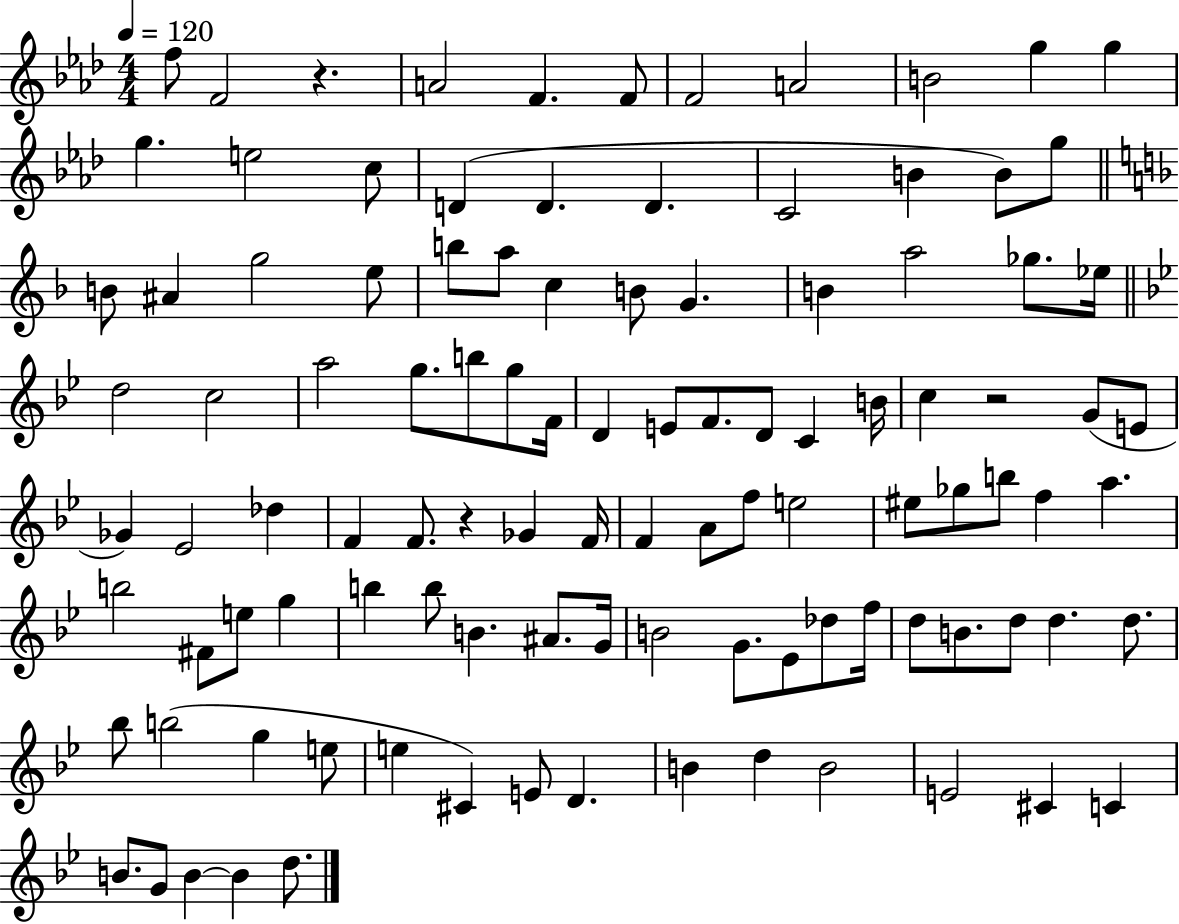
F5/e F4/h R/q. A4/h F4/q. F4/e F4/h A4/h B4/h G5/q G5/q G5/q. E5/h C5/e D4/q D4/q. D4/q. C4/h B4/q B4/e G5/e B4/e A#4/q G5/h E5/e B5/e A5/e C5/q B4/e G4/q. B4/q A5/h Gb5/e. Eb5/s D5/h C5/h A5/h G5/e. B5/e G5/e F4/s D4/q E4/e F4/e. D4/e C4/q B4/s C5/q R/h G4/e E4/e Gb4/q Eb4/h Db5/q F4/q F4/e. R/q Gb4/q F4/s F4/q A4/e F5/e E5/h E#5/e Gb5/e B5/e F5/q A5/q. B5/h F#4/e E5/e G5/q B5/q B5/e B4/q. A#4/e. G4/s B4/h G4/e. Eb4/e Db5/e F5/s D5/e B4/e. D5/e D5/q. D5/e. Bb5/e B5/h G5/q E5/e E5/q C#4/q E4/e D4/q. B4/q D5/q B4/h E4/h C#4/q C4/q B4/e. G4/e B4/q B4/q D5/e.